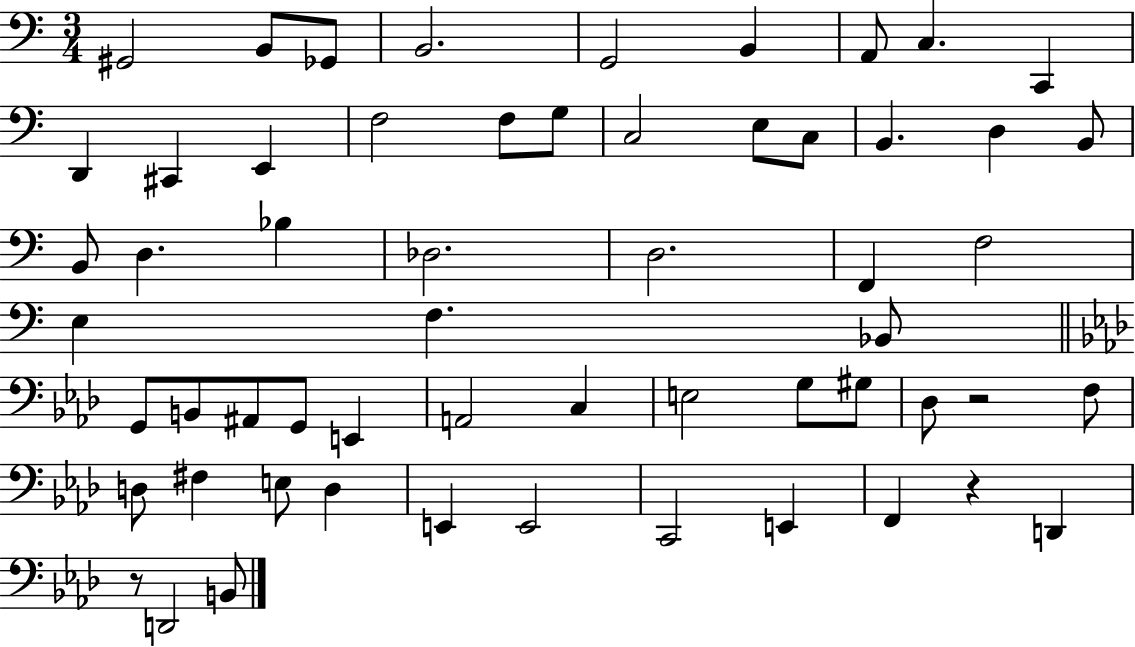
X:1
T:
M:3/4
L:1/8
K:C clef=bass
^G,,4 B,, _G,, | B,,6 | G,,4 B,,2 | A,, C,3 C,,2 |
D,,2 ^C,,2 E,,2 | F,4 F, G, | C,4 E, C, | B,,3 D,2 B,, |
B,, D,3 _B,2 | _D,6 | D,6 | F,,2 F,4 |
E,2 F,3 _B,, ||
K:Fm clef=bass
G,, =B,, ^A,, G,, =E,,2 | =A,,4 C,2 | =E,4 G, ^G, | D, z4 F, |
=D, ^F,2 =E, =D,2 | =E,,2 =E,,4 | C,,4 =E,,2 | F,,2 z2 =D,,2 |
z =D,,4 =B,, |]